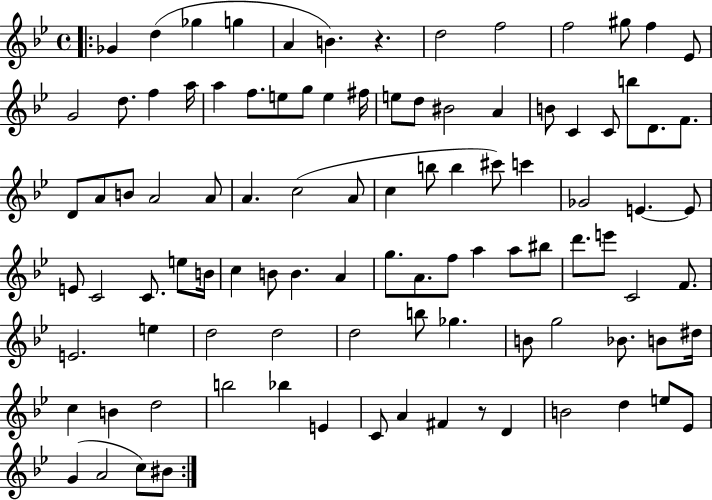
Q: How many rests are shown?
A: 2